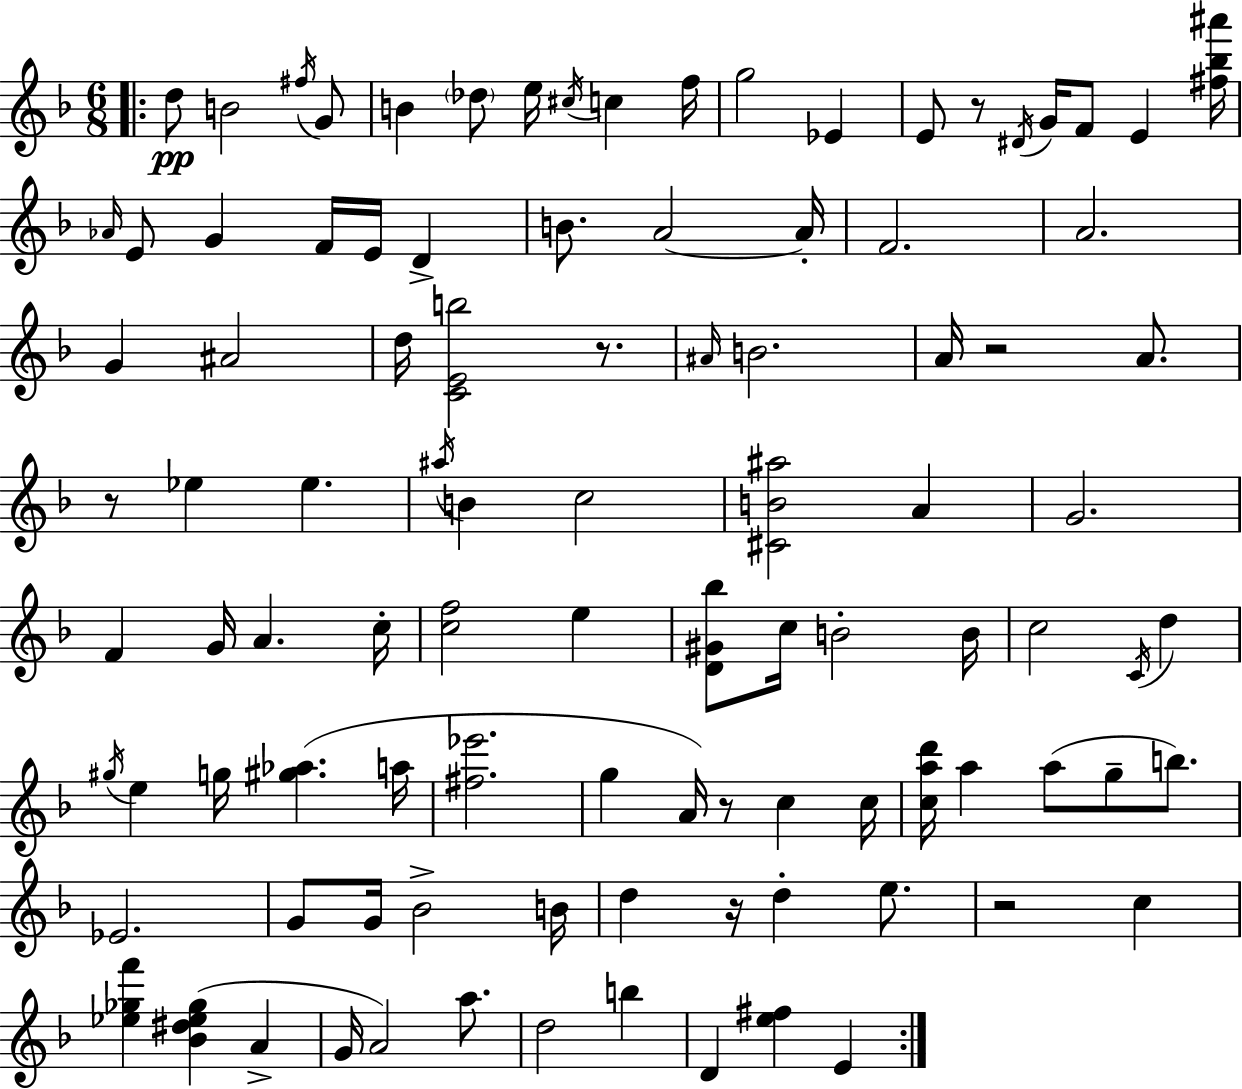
D5/e B4/h {F#5/s} G4/e B4/q Db5/e E5/s {C#5/s} C5/q F5/s G5/h Eb4/q E4/e R/e {D#4/s} G4/s F4/e E4/q [F#5,Bb5,A#6]/s {Ab4/s} E4/e G4/q F4/s E4/s D4/q B4/e. A4/h A4/s F4/h. A4/h. G4/q A#4/h D5/s [C4,E4,B5]/h R/e. {A#4/s} B4/h. A4/s R/h A4/e. R/e Eb5/q Eb5/q. {A#5/s} B4/q C5/h [C#4,B4,A#5]/h A4/q G4/h. F4/q G4/s A4/q. C5/s [C5,F5]/h E5/q [D4,G#4,Bb5]/e C5/s B4/h B4/s C5/h {C4/s} D5/q {G#5/s} E5/q G5/s [G#5,Ab5]/q. A5/s [F#5,Eb6]/h. G5/q A4/s R/e C5/q C5/s [C5,A5,D6]/s A5/q A5/e G5/e B5/e. Eb4/h. G4/e G4/s Bb4/h B4/s D5/q R/s D5/q E5/e. R/h C5/q [Eb5,Gb5,F6]/q [Bb4,D#5,Eb5,Gb5]/q A4/q G4/s A4/h A5/e. D5/h B5/q D4/q [E5,F#5]/q E4/q